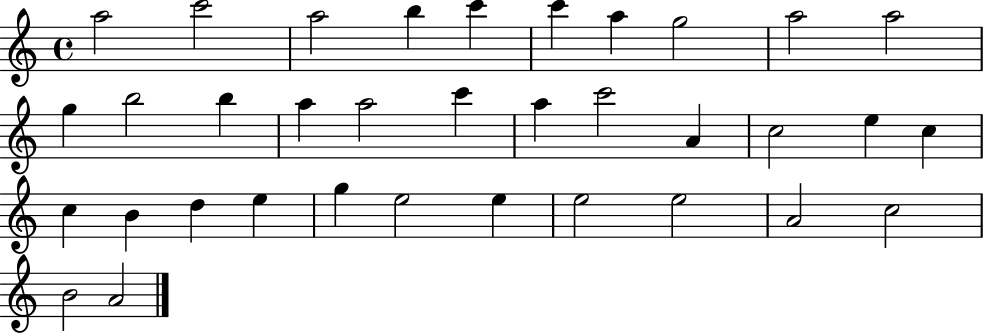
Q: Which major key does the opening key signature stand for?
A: C major